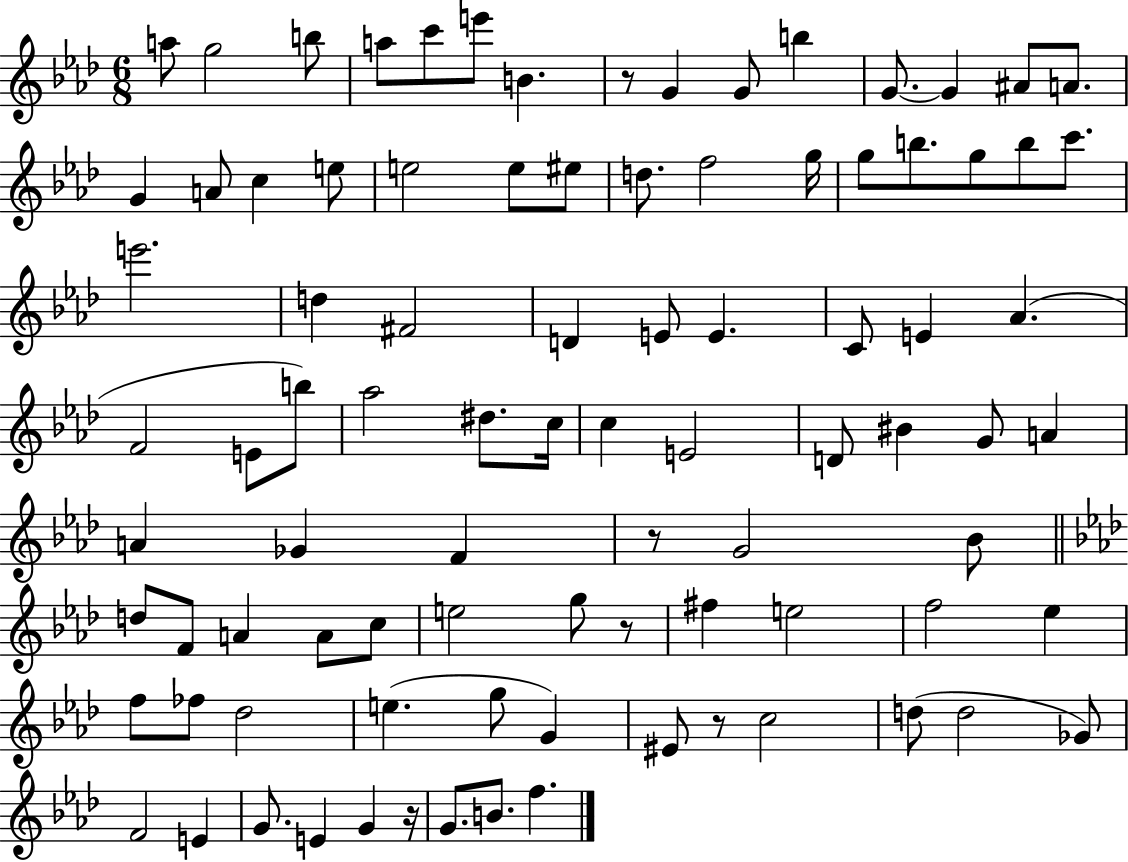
A5/e G5/h B5/e A5/e C6/e E6/e B4/q. R/e G4/q G4/e B5/q G4/e. G4/q A#4/e A4/e. G4/q A4/e C5/q E5/e E5/h E5/e E#5/e D5/e. F5/h G5/s G5/e B5/e. G5/e B5/e C6/e. E6/h. D5/q F#4/h D4/q E4/e E4/q. C4/e E4/q Ab4/q. F4/h E4/e B5/e Ab5/h D#5/e. C5/s C5/q E4/h D4/e B#4/q G4/e A4/q A4/q Gb4/q F4/q R/e G4/h Bb4/e D5/e F4/e A4/q A4/e C5/e E5/h G5/e R/e F#5/q E5/h F5/h Eb5/q F5/e Fb5/e Db5/h E5/q. G5/e G4/q E#4/e R/e C5/h D5/e D5/h Gb4/e F4/h E4/q G4/e. E4/q G4/q R/s G4/e. B4/e. F5/q.